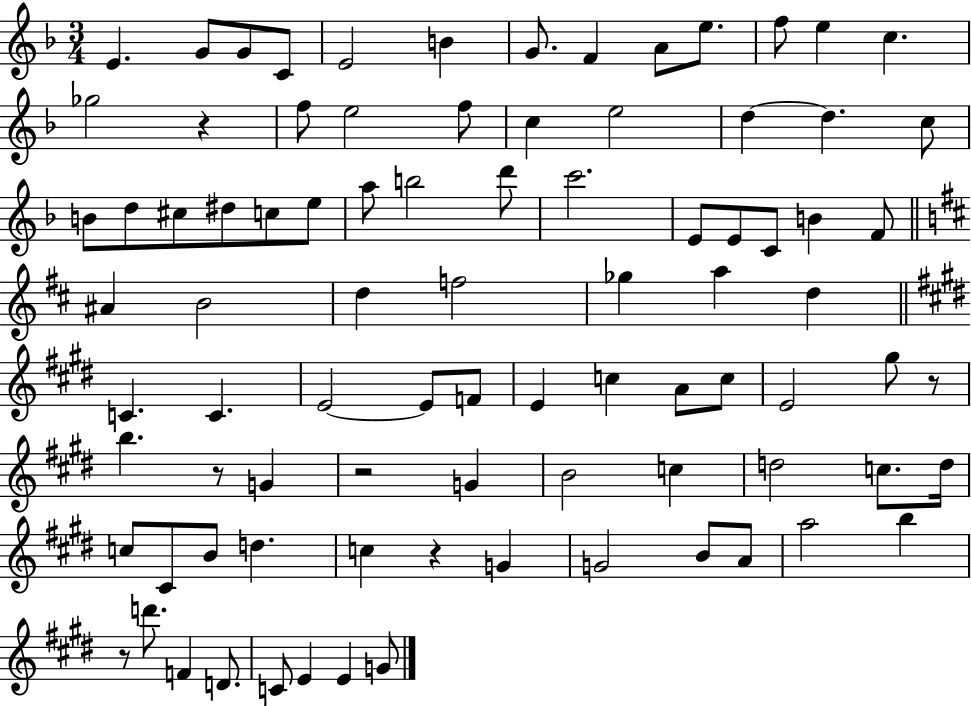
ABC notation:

X:1
T:
M:3/4
L:1/8
K:F
E3 G G C | E4 =B2 | G3/2 F2 A e3/2 | f e2 c3 |
_g4 z2 | f e4 f | c2 e4 | d2- d3 c |
=B d ^c ^d =c e | a =b4 d' | c'6 | E E C =B2 F ||
K:D
^A2 B4 | d2 =f4 | _g2 a2 d2 ||
K:E
=C3 =C3 | E4- E =F | E2 =c2 A =c | E4 g z |
b3 z =G2 | z4 =G2 | B4 =c2 | =d4 =c3/2 =d/2 |
=c ^C B =d3 | =c2 z2 =G2 | =G4 B A | a4 b2 |
z =d'3/2 =F2 =D3/2 | =C E2 E2 =G |]